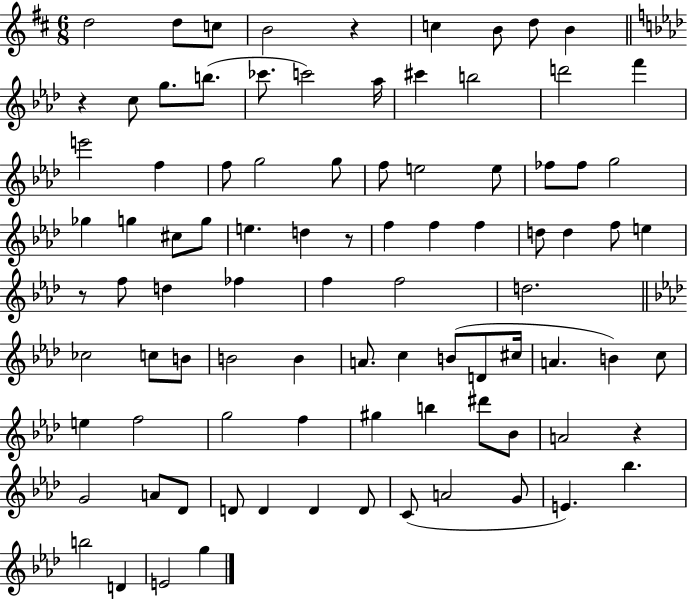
X:1
T:
M:6/8
L:1/8
K:D
d4 d =c | B4 z2 | =c2 B d B2 ||
K:Ab
z2 c g3/2 (=b3/2 | _c'3/2 =c'4) a/2 | ^c'2 =b4 | =d'4 f'2 |
=e'4 f2 | f g4 g | f =e4 =e | _f _f g4 |
_g2 =g2 ^c =g | =e3 =d2 z | f2 f2 f2 | =d =d2 f =e2 |
z f =d2 _f2 | f2 f4 | =d6 ||
K:Ab
_c4 =c =B | =B4 =B2 | =A3/2 c2 (=B =D ^c/2 | =A3 =B2) c |
=e2 f4 | g4 f2 | ^g2 =b2 ^d' _B | =A4 z2 |
G4 =A D | =D =D2 =D2 =D | (C =A4 G | =E3) b3 |
=b4 =D2 | =E4 g2 |]